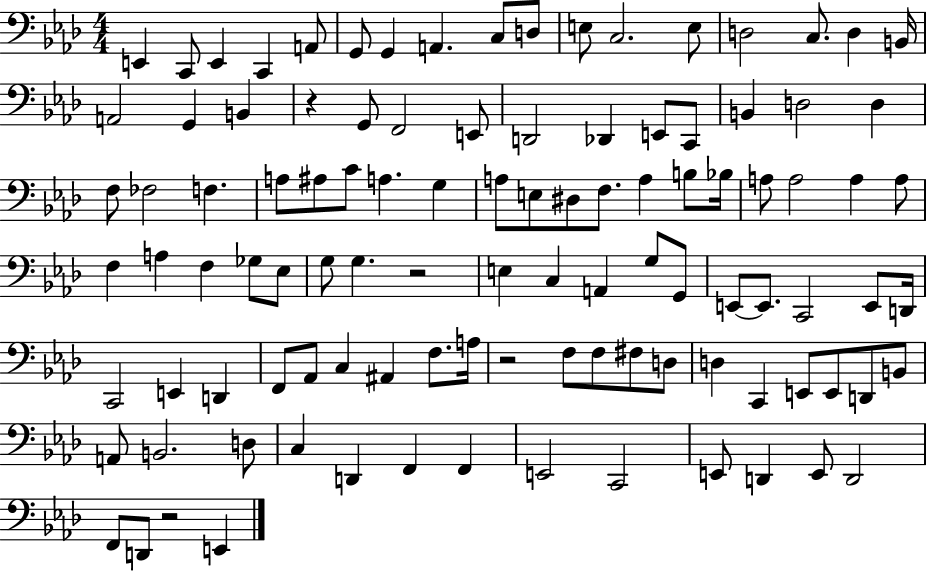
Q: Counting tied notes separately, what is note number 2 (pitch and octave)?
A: C2